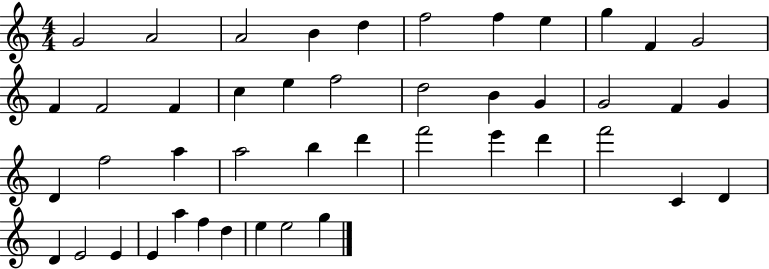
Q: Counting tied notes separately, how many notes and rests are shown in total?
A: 45